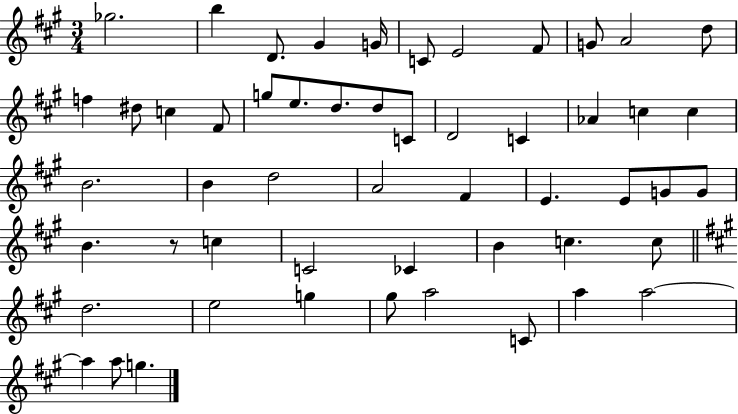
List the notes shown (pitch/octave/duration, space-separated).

Gb5/h. B5/q D4/e. G#4/q G4/s C4/e E4/h F#4/e G4/e A4/h D5/e F5/q D#5/e C5/q F#4/e G5/e E5/e. D5/e. D5/e C4/e D4/h C4/q Ab4/q C5/q C5/q B4/h. B4/q D5/h A4/h F#4/q E4/q. E4/e G4/e G4/e B4/q. R/e C5/q C4/h Cb4/q B4/q C5/q. C5/e D5/h. E5/h G5/q G#5/e A5/h C4/e A5/q A5/h A5/q A5/e G5/q.